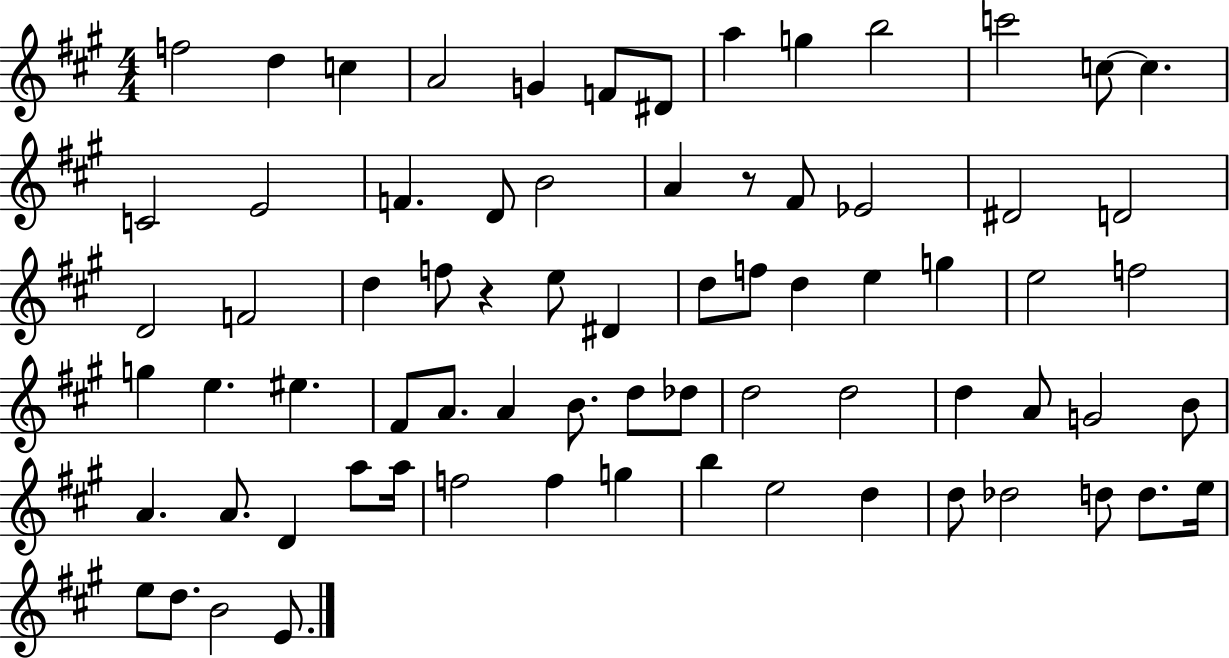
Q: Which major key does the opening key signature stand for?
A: A major